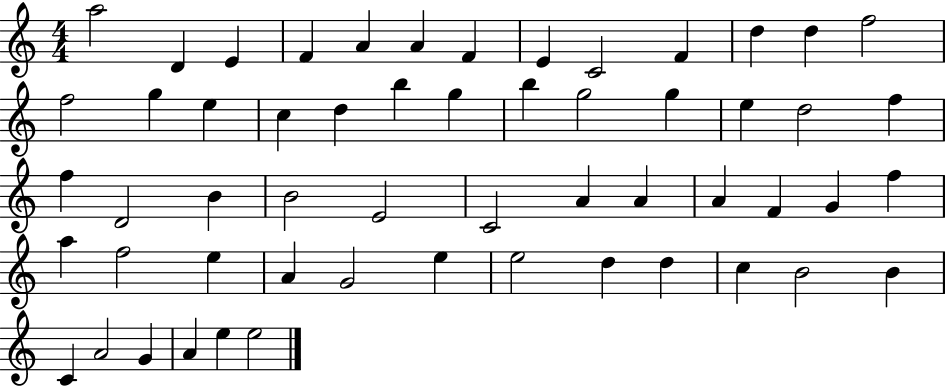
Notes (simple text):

A5/h D4/q E4/q F4/q A4/q A4/q F4/q E4/q C4/h F4/q D5/q D5/q F5/h F5/h G5/q E5/q C5/q D5/q B5/q G5/q B5/q G5/h G5/q E5/q D5/h F5/q F5/q D4/h B4/q B4/h E4/h C4/h A4/q A4/q A4/q F4/q G4/q F5/q A5/q F5/h E5/q A4/q G4/h E5/q E5/h D5/q D5/q C5/q B4/h B4/q C4/q A4/h G4/q A4/q E5/q E5/h